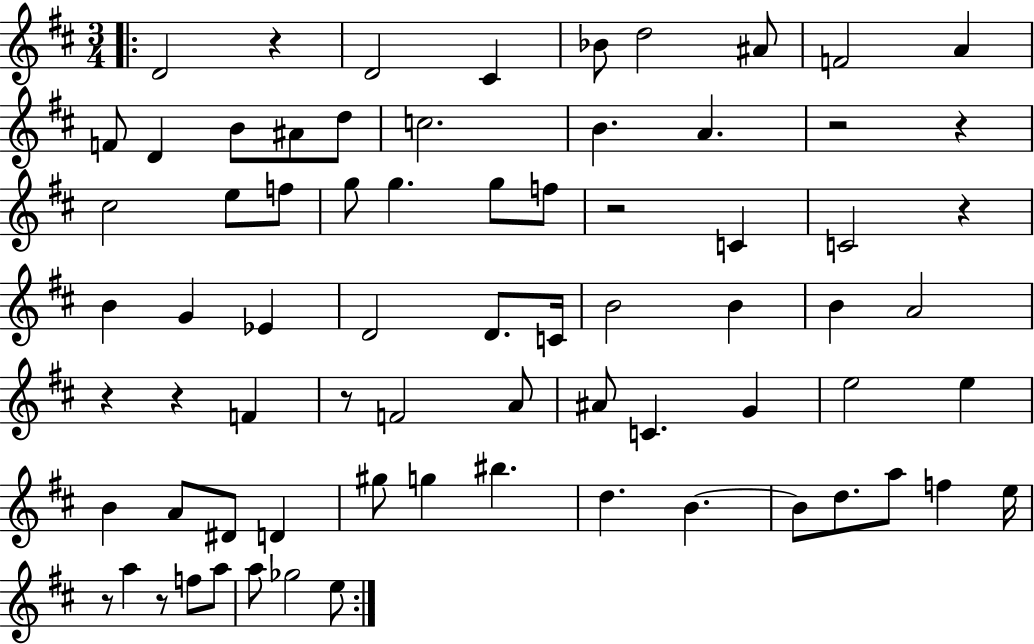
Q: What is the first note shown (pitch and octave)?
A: D4